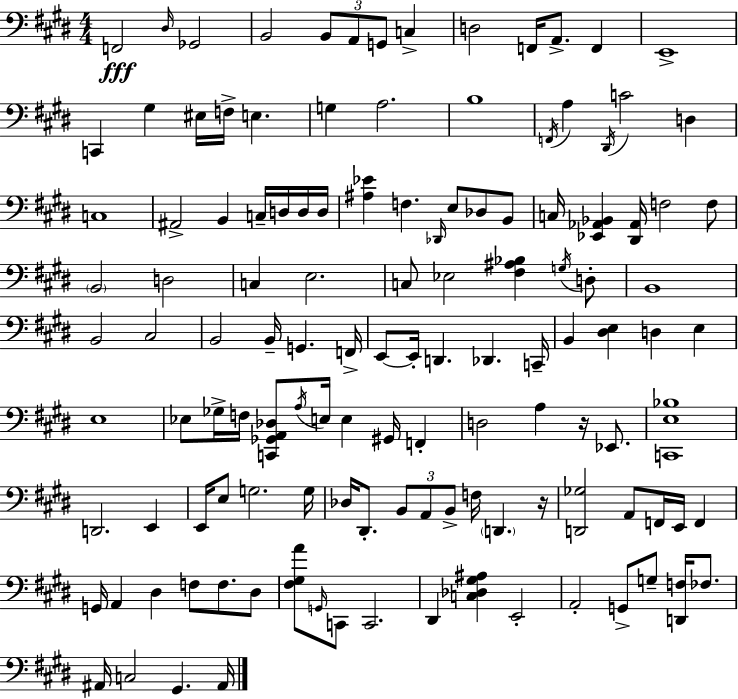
X:1
T:
M:4/4
L:1/8
K:E clef=bass
!fff!=F,,4 {D,/2} _G,,4 | B,,4 (3B,, A,, =G,, !accent!=C,2 | =D,4 =F,,/2 !accent!A,,3/2 =F,,2 | !accent!E,,8 |
=C,,2 G,2 ^E,/2 !accent!=F,/2 =E,3 | =G,2 A,6 | B,8 | {/=F,,/2} A,2 {/D,,/2} =C4 =D,2 |
=C,8 | !accent!^A,,4 B,,2 !tenuto!=C,/2 =D,/2 =D,/2 =D,/2 | [^A,_E]2 =F,3 {_D,,/2} =E, _D, B,, | =C,/2 [_E,,_A,,_B,,]2 [D,,_A,,]/2 =F,4 =F, |
B,,4 =D,4 | =C,2 E,6 | =C, _E,4 [F,^A,_B,]2 {/=G,/2} .=D, | B,,8 |
B,,4 C,4 | B,,4 !tenuto!B,,/2 =G,,3 !accent!=F,,/2 | E,,- .E,,/2 =D,,3 _D,,3 !tenuto!=C,,/2 | B,,2 [D,E,]2 =D,2 E,2 |
E,8 | _E, !accent!_G,/2 =F,/2 [=C,,_G,,A,,_D,] {/A,/2} =E,/2 =E,2 ^G,,/2 .=F,,2 | =D,4 A,2 z/2 _E,,3/2 | [=C,,E,_B,]8 |
=D,,6 E,,2 | E,,/2 E, =G,6 =G,/2 | _D,/2 .^D,,3/2 (3B,, A,, !accent!B,, =F,/2 =D,,3 z/2 | [=D,,_G,]4 A,, =F,,/2 E,,/2 =F,,2 |
=G,,/2 A,,2 D,2 =F, =F,3/2 D, | [F,G,A] {=G,,/2} =C,, =C,,6 | D,,2 [=C,_D,G,^A,]2 .E,,4 | .A,,4 !accent!=G,, !tenuto!=G, [=D,,=F,]/2 _F,3/2 |
^A,,/2 =C,4 G,,3 ^A,,/2 |]